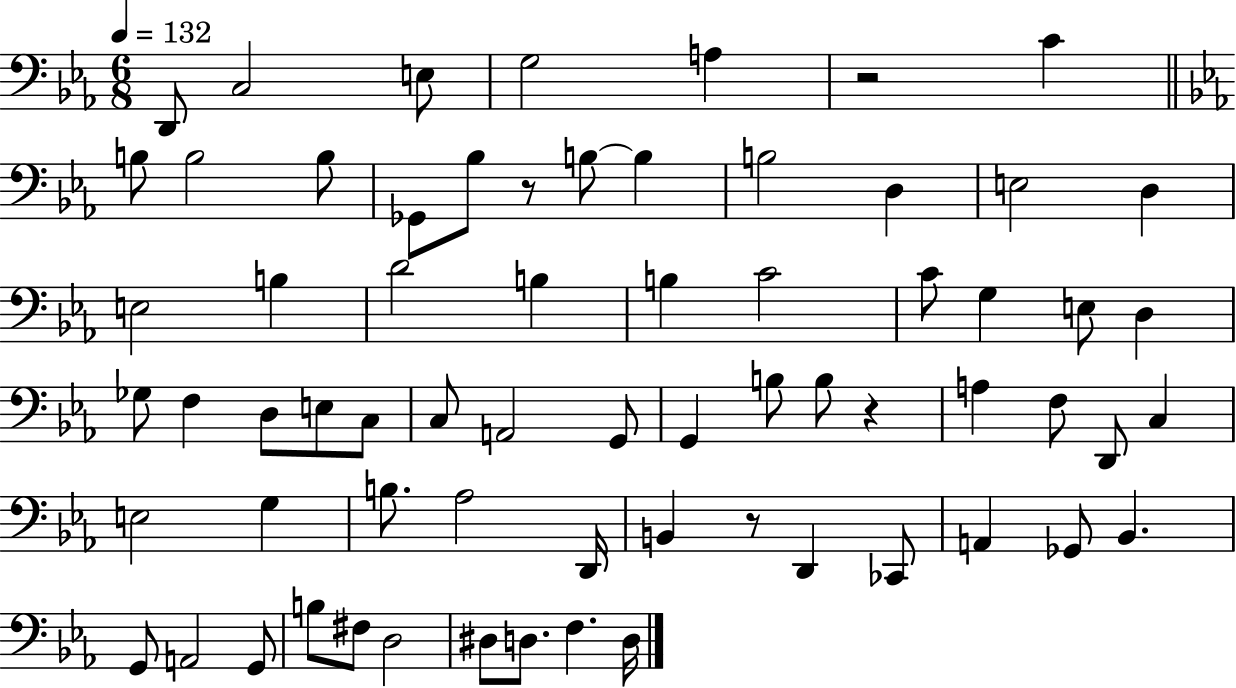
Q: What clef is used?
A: bass